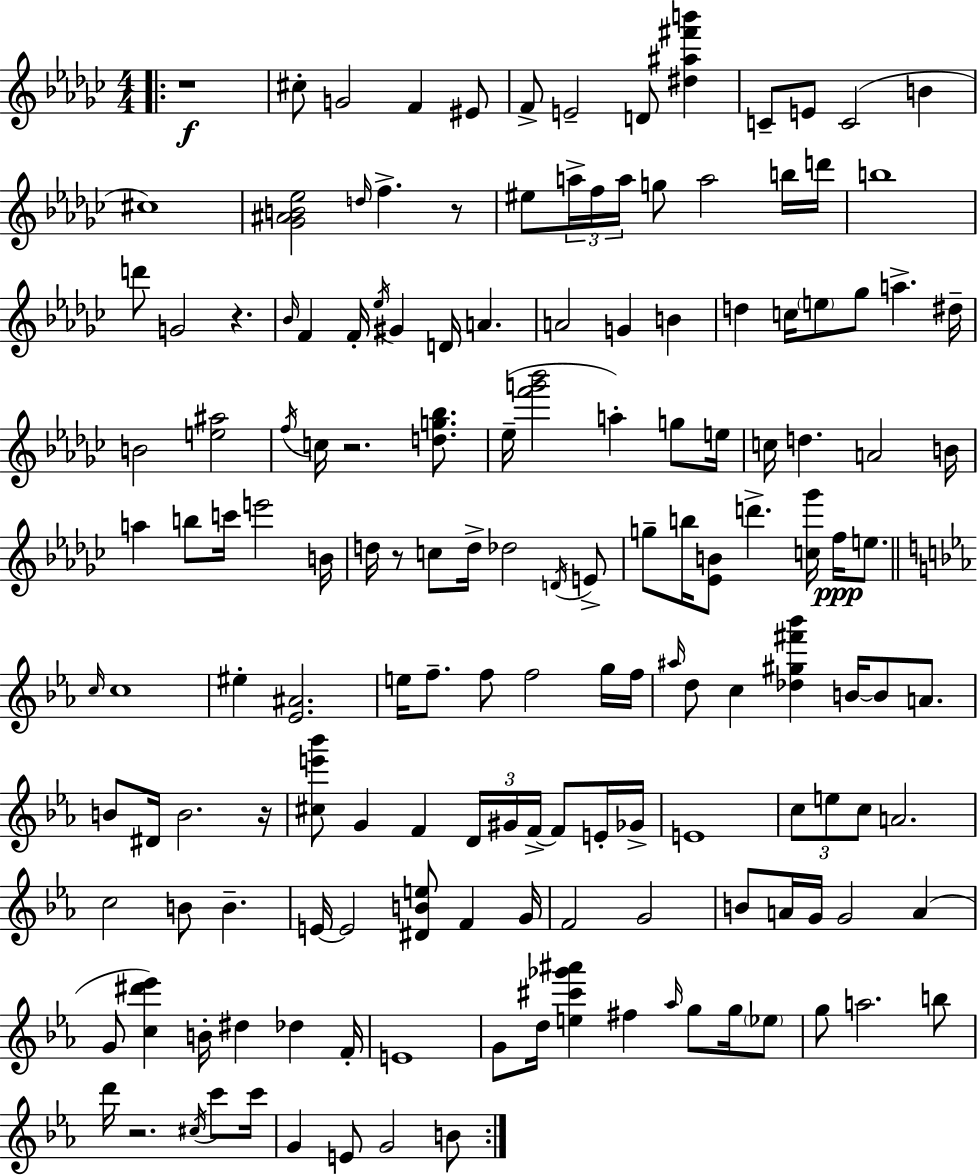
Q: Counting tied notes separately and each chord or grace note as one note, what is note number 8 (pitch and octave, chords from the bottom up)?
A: [D#5,A#5,F#6,B6]